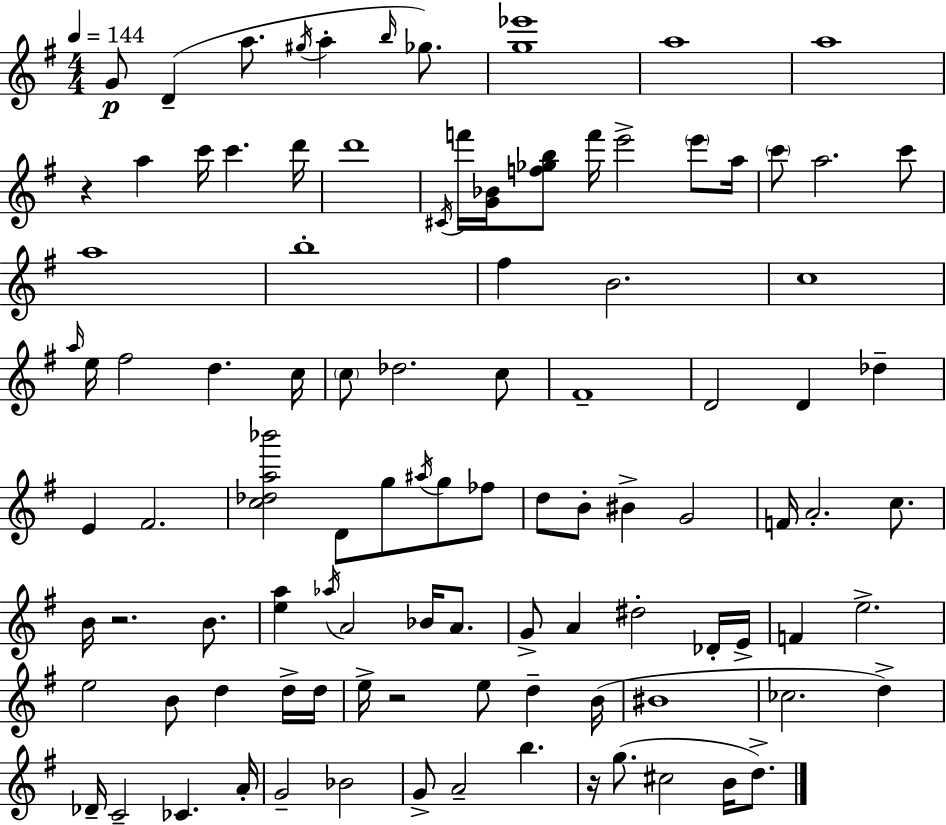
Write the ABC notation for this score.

X:1
T:
M:4/4
L:1/8
Q:1/4=144
K:Em
!p!G (!tenuto!D2 a3/2 {/^g/2} .a2 {b/2} _g3/2) | [g_e']8 | a8 | a8 |
z2 a2 c'/2 c'3 d'/2 | d'8 | {/^C/2} =f'/2 [G_B]/2 [=f_g=b] =f'/2 !accent!e'4 e' a/2 | c' a6 c' |
a8 | .b8 | f2 B6 | c8 |
{a/2} e/2 f4 d3 c/2 | c _d6 c | !tenuto!F8 | D4 D2 !tenuto!_d2 |
E2 F6 | [c_da_b']4 =D g {/^a/2} g _f | d .B !accent!^B2 G4 | =F/2 .A6 c3/2 |
B/2 z6 B3/2 | [ea]2 {/_a/2} =A4 _B/2 =A3/2 | !accent!G A2 .^d4 ._D/2 !accent!E/2 | =F2 !accent!e6 |
e4 B d2 !accent!d/2 d/2 | !accent!e/2 z4 e !tenuto!d2 (B/2 | ^B8 | _c6 !accent!d2) |
!tenuto!_D/2 !tenuto!C4 _C3 .A/2 | !tenuto!G4 _B4 | !accent!G !tenuto!A4 b3 | z/2 (g3/2 ^c4 B/2 !accent!d3/2) |]